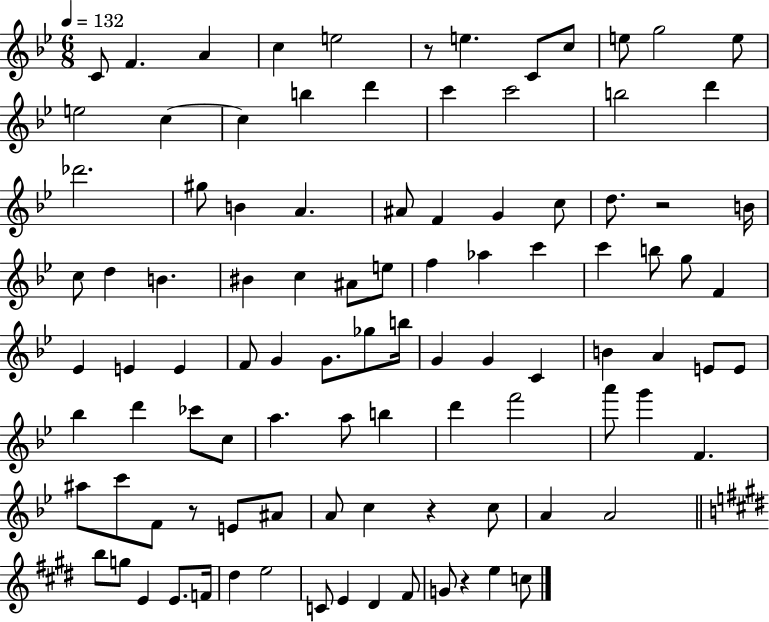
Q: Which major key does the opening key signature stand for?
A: Bb major